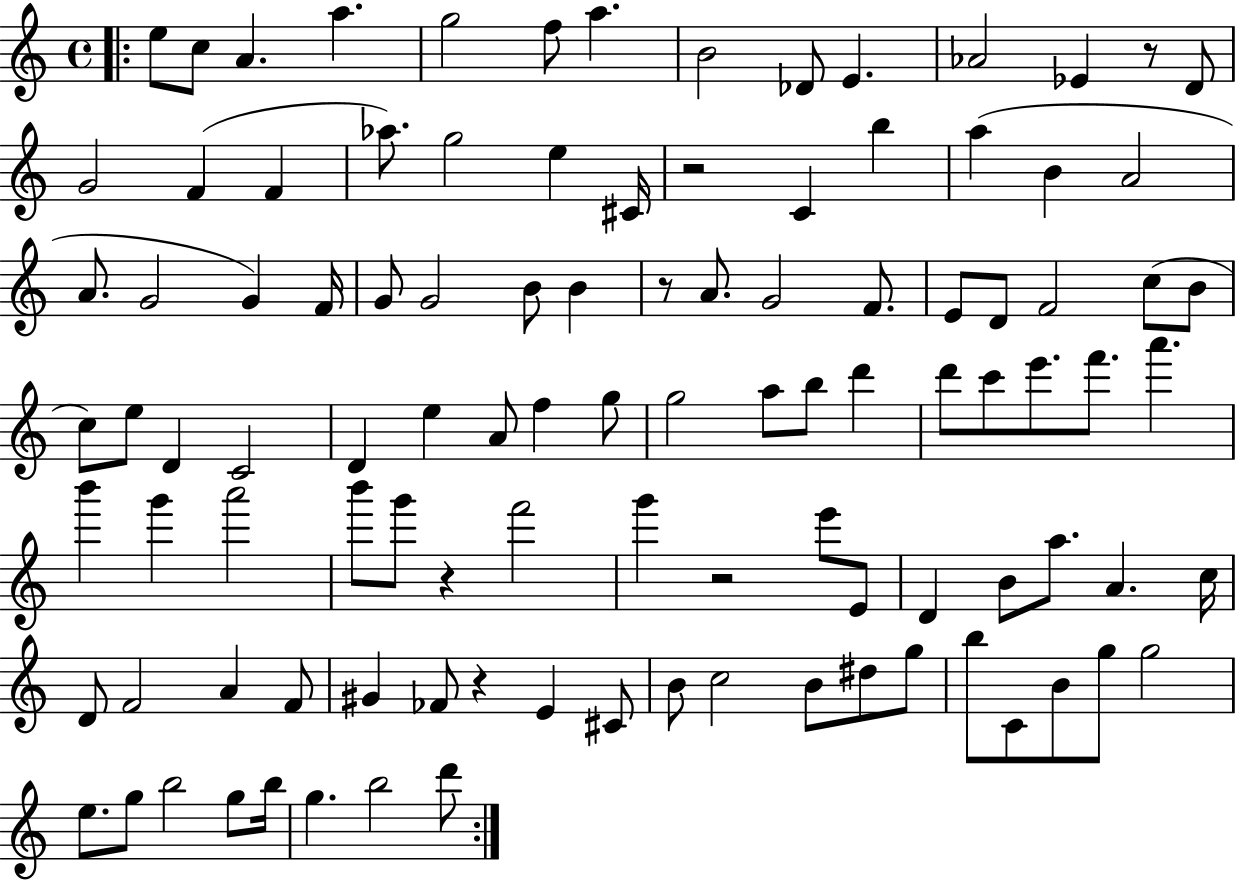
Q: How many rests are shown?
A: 6